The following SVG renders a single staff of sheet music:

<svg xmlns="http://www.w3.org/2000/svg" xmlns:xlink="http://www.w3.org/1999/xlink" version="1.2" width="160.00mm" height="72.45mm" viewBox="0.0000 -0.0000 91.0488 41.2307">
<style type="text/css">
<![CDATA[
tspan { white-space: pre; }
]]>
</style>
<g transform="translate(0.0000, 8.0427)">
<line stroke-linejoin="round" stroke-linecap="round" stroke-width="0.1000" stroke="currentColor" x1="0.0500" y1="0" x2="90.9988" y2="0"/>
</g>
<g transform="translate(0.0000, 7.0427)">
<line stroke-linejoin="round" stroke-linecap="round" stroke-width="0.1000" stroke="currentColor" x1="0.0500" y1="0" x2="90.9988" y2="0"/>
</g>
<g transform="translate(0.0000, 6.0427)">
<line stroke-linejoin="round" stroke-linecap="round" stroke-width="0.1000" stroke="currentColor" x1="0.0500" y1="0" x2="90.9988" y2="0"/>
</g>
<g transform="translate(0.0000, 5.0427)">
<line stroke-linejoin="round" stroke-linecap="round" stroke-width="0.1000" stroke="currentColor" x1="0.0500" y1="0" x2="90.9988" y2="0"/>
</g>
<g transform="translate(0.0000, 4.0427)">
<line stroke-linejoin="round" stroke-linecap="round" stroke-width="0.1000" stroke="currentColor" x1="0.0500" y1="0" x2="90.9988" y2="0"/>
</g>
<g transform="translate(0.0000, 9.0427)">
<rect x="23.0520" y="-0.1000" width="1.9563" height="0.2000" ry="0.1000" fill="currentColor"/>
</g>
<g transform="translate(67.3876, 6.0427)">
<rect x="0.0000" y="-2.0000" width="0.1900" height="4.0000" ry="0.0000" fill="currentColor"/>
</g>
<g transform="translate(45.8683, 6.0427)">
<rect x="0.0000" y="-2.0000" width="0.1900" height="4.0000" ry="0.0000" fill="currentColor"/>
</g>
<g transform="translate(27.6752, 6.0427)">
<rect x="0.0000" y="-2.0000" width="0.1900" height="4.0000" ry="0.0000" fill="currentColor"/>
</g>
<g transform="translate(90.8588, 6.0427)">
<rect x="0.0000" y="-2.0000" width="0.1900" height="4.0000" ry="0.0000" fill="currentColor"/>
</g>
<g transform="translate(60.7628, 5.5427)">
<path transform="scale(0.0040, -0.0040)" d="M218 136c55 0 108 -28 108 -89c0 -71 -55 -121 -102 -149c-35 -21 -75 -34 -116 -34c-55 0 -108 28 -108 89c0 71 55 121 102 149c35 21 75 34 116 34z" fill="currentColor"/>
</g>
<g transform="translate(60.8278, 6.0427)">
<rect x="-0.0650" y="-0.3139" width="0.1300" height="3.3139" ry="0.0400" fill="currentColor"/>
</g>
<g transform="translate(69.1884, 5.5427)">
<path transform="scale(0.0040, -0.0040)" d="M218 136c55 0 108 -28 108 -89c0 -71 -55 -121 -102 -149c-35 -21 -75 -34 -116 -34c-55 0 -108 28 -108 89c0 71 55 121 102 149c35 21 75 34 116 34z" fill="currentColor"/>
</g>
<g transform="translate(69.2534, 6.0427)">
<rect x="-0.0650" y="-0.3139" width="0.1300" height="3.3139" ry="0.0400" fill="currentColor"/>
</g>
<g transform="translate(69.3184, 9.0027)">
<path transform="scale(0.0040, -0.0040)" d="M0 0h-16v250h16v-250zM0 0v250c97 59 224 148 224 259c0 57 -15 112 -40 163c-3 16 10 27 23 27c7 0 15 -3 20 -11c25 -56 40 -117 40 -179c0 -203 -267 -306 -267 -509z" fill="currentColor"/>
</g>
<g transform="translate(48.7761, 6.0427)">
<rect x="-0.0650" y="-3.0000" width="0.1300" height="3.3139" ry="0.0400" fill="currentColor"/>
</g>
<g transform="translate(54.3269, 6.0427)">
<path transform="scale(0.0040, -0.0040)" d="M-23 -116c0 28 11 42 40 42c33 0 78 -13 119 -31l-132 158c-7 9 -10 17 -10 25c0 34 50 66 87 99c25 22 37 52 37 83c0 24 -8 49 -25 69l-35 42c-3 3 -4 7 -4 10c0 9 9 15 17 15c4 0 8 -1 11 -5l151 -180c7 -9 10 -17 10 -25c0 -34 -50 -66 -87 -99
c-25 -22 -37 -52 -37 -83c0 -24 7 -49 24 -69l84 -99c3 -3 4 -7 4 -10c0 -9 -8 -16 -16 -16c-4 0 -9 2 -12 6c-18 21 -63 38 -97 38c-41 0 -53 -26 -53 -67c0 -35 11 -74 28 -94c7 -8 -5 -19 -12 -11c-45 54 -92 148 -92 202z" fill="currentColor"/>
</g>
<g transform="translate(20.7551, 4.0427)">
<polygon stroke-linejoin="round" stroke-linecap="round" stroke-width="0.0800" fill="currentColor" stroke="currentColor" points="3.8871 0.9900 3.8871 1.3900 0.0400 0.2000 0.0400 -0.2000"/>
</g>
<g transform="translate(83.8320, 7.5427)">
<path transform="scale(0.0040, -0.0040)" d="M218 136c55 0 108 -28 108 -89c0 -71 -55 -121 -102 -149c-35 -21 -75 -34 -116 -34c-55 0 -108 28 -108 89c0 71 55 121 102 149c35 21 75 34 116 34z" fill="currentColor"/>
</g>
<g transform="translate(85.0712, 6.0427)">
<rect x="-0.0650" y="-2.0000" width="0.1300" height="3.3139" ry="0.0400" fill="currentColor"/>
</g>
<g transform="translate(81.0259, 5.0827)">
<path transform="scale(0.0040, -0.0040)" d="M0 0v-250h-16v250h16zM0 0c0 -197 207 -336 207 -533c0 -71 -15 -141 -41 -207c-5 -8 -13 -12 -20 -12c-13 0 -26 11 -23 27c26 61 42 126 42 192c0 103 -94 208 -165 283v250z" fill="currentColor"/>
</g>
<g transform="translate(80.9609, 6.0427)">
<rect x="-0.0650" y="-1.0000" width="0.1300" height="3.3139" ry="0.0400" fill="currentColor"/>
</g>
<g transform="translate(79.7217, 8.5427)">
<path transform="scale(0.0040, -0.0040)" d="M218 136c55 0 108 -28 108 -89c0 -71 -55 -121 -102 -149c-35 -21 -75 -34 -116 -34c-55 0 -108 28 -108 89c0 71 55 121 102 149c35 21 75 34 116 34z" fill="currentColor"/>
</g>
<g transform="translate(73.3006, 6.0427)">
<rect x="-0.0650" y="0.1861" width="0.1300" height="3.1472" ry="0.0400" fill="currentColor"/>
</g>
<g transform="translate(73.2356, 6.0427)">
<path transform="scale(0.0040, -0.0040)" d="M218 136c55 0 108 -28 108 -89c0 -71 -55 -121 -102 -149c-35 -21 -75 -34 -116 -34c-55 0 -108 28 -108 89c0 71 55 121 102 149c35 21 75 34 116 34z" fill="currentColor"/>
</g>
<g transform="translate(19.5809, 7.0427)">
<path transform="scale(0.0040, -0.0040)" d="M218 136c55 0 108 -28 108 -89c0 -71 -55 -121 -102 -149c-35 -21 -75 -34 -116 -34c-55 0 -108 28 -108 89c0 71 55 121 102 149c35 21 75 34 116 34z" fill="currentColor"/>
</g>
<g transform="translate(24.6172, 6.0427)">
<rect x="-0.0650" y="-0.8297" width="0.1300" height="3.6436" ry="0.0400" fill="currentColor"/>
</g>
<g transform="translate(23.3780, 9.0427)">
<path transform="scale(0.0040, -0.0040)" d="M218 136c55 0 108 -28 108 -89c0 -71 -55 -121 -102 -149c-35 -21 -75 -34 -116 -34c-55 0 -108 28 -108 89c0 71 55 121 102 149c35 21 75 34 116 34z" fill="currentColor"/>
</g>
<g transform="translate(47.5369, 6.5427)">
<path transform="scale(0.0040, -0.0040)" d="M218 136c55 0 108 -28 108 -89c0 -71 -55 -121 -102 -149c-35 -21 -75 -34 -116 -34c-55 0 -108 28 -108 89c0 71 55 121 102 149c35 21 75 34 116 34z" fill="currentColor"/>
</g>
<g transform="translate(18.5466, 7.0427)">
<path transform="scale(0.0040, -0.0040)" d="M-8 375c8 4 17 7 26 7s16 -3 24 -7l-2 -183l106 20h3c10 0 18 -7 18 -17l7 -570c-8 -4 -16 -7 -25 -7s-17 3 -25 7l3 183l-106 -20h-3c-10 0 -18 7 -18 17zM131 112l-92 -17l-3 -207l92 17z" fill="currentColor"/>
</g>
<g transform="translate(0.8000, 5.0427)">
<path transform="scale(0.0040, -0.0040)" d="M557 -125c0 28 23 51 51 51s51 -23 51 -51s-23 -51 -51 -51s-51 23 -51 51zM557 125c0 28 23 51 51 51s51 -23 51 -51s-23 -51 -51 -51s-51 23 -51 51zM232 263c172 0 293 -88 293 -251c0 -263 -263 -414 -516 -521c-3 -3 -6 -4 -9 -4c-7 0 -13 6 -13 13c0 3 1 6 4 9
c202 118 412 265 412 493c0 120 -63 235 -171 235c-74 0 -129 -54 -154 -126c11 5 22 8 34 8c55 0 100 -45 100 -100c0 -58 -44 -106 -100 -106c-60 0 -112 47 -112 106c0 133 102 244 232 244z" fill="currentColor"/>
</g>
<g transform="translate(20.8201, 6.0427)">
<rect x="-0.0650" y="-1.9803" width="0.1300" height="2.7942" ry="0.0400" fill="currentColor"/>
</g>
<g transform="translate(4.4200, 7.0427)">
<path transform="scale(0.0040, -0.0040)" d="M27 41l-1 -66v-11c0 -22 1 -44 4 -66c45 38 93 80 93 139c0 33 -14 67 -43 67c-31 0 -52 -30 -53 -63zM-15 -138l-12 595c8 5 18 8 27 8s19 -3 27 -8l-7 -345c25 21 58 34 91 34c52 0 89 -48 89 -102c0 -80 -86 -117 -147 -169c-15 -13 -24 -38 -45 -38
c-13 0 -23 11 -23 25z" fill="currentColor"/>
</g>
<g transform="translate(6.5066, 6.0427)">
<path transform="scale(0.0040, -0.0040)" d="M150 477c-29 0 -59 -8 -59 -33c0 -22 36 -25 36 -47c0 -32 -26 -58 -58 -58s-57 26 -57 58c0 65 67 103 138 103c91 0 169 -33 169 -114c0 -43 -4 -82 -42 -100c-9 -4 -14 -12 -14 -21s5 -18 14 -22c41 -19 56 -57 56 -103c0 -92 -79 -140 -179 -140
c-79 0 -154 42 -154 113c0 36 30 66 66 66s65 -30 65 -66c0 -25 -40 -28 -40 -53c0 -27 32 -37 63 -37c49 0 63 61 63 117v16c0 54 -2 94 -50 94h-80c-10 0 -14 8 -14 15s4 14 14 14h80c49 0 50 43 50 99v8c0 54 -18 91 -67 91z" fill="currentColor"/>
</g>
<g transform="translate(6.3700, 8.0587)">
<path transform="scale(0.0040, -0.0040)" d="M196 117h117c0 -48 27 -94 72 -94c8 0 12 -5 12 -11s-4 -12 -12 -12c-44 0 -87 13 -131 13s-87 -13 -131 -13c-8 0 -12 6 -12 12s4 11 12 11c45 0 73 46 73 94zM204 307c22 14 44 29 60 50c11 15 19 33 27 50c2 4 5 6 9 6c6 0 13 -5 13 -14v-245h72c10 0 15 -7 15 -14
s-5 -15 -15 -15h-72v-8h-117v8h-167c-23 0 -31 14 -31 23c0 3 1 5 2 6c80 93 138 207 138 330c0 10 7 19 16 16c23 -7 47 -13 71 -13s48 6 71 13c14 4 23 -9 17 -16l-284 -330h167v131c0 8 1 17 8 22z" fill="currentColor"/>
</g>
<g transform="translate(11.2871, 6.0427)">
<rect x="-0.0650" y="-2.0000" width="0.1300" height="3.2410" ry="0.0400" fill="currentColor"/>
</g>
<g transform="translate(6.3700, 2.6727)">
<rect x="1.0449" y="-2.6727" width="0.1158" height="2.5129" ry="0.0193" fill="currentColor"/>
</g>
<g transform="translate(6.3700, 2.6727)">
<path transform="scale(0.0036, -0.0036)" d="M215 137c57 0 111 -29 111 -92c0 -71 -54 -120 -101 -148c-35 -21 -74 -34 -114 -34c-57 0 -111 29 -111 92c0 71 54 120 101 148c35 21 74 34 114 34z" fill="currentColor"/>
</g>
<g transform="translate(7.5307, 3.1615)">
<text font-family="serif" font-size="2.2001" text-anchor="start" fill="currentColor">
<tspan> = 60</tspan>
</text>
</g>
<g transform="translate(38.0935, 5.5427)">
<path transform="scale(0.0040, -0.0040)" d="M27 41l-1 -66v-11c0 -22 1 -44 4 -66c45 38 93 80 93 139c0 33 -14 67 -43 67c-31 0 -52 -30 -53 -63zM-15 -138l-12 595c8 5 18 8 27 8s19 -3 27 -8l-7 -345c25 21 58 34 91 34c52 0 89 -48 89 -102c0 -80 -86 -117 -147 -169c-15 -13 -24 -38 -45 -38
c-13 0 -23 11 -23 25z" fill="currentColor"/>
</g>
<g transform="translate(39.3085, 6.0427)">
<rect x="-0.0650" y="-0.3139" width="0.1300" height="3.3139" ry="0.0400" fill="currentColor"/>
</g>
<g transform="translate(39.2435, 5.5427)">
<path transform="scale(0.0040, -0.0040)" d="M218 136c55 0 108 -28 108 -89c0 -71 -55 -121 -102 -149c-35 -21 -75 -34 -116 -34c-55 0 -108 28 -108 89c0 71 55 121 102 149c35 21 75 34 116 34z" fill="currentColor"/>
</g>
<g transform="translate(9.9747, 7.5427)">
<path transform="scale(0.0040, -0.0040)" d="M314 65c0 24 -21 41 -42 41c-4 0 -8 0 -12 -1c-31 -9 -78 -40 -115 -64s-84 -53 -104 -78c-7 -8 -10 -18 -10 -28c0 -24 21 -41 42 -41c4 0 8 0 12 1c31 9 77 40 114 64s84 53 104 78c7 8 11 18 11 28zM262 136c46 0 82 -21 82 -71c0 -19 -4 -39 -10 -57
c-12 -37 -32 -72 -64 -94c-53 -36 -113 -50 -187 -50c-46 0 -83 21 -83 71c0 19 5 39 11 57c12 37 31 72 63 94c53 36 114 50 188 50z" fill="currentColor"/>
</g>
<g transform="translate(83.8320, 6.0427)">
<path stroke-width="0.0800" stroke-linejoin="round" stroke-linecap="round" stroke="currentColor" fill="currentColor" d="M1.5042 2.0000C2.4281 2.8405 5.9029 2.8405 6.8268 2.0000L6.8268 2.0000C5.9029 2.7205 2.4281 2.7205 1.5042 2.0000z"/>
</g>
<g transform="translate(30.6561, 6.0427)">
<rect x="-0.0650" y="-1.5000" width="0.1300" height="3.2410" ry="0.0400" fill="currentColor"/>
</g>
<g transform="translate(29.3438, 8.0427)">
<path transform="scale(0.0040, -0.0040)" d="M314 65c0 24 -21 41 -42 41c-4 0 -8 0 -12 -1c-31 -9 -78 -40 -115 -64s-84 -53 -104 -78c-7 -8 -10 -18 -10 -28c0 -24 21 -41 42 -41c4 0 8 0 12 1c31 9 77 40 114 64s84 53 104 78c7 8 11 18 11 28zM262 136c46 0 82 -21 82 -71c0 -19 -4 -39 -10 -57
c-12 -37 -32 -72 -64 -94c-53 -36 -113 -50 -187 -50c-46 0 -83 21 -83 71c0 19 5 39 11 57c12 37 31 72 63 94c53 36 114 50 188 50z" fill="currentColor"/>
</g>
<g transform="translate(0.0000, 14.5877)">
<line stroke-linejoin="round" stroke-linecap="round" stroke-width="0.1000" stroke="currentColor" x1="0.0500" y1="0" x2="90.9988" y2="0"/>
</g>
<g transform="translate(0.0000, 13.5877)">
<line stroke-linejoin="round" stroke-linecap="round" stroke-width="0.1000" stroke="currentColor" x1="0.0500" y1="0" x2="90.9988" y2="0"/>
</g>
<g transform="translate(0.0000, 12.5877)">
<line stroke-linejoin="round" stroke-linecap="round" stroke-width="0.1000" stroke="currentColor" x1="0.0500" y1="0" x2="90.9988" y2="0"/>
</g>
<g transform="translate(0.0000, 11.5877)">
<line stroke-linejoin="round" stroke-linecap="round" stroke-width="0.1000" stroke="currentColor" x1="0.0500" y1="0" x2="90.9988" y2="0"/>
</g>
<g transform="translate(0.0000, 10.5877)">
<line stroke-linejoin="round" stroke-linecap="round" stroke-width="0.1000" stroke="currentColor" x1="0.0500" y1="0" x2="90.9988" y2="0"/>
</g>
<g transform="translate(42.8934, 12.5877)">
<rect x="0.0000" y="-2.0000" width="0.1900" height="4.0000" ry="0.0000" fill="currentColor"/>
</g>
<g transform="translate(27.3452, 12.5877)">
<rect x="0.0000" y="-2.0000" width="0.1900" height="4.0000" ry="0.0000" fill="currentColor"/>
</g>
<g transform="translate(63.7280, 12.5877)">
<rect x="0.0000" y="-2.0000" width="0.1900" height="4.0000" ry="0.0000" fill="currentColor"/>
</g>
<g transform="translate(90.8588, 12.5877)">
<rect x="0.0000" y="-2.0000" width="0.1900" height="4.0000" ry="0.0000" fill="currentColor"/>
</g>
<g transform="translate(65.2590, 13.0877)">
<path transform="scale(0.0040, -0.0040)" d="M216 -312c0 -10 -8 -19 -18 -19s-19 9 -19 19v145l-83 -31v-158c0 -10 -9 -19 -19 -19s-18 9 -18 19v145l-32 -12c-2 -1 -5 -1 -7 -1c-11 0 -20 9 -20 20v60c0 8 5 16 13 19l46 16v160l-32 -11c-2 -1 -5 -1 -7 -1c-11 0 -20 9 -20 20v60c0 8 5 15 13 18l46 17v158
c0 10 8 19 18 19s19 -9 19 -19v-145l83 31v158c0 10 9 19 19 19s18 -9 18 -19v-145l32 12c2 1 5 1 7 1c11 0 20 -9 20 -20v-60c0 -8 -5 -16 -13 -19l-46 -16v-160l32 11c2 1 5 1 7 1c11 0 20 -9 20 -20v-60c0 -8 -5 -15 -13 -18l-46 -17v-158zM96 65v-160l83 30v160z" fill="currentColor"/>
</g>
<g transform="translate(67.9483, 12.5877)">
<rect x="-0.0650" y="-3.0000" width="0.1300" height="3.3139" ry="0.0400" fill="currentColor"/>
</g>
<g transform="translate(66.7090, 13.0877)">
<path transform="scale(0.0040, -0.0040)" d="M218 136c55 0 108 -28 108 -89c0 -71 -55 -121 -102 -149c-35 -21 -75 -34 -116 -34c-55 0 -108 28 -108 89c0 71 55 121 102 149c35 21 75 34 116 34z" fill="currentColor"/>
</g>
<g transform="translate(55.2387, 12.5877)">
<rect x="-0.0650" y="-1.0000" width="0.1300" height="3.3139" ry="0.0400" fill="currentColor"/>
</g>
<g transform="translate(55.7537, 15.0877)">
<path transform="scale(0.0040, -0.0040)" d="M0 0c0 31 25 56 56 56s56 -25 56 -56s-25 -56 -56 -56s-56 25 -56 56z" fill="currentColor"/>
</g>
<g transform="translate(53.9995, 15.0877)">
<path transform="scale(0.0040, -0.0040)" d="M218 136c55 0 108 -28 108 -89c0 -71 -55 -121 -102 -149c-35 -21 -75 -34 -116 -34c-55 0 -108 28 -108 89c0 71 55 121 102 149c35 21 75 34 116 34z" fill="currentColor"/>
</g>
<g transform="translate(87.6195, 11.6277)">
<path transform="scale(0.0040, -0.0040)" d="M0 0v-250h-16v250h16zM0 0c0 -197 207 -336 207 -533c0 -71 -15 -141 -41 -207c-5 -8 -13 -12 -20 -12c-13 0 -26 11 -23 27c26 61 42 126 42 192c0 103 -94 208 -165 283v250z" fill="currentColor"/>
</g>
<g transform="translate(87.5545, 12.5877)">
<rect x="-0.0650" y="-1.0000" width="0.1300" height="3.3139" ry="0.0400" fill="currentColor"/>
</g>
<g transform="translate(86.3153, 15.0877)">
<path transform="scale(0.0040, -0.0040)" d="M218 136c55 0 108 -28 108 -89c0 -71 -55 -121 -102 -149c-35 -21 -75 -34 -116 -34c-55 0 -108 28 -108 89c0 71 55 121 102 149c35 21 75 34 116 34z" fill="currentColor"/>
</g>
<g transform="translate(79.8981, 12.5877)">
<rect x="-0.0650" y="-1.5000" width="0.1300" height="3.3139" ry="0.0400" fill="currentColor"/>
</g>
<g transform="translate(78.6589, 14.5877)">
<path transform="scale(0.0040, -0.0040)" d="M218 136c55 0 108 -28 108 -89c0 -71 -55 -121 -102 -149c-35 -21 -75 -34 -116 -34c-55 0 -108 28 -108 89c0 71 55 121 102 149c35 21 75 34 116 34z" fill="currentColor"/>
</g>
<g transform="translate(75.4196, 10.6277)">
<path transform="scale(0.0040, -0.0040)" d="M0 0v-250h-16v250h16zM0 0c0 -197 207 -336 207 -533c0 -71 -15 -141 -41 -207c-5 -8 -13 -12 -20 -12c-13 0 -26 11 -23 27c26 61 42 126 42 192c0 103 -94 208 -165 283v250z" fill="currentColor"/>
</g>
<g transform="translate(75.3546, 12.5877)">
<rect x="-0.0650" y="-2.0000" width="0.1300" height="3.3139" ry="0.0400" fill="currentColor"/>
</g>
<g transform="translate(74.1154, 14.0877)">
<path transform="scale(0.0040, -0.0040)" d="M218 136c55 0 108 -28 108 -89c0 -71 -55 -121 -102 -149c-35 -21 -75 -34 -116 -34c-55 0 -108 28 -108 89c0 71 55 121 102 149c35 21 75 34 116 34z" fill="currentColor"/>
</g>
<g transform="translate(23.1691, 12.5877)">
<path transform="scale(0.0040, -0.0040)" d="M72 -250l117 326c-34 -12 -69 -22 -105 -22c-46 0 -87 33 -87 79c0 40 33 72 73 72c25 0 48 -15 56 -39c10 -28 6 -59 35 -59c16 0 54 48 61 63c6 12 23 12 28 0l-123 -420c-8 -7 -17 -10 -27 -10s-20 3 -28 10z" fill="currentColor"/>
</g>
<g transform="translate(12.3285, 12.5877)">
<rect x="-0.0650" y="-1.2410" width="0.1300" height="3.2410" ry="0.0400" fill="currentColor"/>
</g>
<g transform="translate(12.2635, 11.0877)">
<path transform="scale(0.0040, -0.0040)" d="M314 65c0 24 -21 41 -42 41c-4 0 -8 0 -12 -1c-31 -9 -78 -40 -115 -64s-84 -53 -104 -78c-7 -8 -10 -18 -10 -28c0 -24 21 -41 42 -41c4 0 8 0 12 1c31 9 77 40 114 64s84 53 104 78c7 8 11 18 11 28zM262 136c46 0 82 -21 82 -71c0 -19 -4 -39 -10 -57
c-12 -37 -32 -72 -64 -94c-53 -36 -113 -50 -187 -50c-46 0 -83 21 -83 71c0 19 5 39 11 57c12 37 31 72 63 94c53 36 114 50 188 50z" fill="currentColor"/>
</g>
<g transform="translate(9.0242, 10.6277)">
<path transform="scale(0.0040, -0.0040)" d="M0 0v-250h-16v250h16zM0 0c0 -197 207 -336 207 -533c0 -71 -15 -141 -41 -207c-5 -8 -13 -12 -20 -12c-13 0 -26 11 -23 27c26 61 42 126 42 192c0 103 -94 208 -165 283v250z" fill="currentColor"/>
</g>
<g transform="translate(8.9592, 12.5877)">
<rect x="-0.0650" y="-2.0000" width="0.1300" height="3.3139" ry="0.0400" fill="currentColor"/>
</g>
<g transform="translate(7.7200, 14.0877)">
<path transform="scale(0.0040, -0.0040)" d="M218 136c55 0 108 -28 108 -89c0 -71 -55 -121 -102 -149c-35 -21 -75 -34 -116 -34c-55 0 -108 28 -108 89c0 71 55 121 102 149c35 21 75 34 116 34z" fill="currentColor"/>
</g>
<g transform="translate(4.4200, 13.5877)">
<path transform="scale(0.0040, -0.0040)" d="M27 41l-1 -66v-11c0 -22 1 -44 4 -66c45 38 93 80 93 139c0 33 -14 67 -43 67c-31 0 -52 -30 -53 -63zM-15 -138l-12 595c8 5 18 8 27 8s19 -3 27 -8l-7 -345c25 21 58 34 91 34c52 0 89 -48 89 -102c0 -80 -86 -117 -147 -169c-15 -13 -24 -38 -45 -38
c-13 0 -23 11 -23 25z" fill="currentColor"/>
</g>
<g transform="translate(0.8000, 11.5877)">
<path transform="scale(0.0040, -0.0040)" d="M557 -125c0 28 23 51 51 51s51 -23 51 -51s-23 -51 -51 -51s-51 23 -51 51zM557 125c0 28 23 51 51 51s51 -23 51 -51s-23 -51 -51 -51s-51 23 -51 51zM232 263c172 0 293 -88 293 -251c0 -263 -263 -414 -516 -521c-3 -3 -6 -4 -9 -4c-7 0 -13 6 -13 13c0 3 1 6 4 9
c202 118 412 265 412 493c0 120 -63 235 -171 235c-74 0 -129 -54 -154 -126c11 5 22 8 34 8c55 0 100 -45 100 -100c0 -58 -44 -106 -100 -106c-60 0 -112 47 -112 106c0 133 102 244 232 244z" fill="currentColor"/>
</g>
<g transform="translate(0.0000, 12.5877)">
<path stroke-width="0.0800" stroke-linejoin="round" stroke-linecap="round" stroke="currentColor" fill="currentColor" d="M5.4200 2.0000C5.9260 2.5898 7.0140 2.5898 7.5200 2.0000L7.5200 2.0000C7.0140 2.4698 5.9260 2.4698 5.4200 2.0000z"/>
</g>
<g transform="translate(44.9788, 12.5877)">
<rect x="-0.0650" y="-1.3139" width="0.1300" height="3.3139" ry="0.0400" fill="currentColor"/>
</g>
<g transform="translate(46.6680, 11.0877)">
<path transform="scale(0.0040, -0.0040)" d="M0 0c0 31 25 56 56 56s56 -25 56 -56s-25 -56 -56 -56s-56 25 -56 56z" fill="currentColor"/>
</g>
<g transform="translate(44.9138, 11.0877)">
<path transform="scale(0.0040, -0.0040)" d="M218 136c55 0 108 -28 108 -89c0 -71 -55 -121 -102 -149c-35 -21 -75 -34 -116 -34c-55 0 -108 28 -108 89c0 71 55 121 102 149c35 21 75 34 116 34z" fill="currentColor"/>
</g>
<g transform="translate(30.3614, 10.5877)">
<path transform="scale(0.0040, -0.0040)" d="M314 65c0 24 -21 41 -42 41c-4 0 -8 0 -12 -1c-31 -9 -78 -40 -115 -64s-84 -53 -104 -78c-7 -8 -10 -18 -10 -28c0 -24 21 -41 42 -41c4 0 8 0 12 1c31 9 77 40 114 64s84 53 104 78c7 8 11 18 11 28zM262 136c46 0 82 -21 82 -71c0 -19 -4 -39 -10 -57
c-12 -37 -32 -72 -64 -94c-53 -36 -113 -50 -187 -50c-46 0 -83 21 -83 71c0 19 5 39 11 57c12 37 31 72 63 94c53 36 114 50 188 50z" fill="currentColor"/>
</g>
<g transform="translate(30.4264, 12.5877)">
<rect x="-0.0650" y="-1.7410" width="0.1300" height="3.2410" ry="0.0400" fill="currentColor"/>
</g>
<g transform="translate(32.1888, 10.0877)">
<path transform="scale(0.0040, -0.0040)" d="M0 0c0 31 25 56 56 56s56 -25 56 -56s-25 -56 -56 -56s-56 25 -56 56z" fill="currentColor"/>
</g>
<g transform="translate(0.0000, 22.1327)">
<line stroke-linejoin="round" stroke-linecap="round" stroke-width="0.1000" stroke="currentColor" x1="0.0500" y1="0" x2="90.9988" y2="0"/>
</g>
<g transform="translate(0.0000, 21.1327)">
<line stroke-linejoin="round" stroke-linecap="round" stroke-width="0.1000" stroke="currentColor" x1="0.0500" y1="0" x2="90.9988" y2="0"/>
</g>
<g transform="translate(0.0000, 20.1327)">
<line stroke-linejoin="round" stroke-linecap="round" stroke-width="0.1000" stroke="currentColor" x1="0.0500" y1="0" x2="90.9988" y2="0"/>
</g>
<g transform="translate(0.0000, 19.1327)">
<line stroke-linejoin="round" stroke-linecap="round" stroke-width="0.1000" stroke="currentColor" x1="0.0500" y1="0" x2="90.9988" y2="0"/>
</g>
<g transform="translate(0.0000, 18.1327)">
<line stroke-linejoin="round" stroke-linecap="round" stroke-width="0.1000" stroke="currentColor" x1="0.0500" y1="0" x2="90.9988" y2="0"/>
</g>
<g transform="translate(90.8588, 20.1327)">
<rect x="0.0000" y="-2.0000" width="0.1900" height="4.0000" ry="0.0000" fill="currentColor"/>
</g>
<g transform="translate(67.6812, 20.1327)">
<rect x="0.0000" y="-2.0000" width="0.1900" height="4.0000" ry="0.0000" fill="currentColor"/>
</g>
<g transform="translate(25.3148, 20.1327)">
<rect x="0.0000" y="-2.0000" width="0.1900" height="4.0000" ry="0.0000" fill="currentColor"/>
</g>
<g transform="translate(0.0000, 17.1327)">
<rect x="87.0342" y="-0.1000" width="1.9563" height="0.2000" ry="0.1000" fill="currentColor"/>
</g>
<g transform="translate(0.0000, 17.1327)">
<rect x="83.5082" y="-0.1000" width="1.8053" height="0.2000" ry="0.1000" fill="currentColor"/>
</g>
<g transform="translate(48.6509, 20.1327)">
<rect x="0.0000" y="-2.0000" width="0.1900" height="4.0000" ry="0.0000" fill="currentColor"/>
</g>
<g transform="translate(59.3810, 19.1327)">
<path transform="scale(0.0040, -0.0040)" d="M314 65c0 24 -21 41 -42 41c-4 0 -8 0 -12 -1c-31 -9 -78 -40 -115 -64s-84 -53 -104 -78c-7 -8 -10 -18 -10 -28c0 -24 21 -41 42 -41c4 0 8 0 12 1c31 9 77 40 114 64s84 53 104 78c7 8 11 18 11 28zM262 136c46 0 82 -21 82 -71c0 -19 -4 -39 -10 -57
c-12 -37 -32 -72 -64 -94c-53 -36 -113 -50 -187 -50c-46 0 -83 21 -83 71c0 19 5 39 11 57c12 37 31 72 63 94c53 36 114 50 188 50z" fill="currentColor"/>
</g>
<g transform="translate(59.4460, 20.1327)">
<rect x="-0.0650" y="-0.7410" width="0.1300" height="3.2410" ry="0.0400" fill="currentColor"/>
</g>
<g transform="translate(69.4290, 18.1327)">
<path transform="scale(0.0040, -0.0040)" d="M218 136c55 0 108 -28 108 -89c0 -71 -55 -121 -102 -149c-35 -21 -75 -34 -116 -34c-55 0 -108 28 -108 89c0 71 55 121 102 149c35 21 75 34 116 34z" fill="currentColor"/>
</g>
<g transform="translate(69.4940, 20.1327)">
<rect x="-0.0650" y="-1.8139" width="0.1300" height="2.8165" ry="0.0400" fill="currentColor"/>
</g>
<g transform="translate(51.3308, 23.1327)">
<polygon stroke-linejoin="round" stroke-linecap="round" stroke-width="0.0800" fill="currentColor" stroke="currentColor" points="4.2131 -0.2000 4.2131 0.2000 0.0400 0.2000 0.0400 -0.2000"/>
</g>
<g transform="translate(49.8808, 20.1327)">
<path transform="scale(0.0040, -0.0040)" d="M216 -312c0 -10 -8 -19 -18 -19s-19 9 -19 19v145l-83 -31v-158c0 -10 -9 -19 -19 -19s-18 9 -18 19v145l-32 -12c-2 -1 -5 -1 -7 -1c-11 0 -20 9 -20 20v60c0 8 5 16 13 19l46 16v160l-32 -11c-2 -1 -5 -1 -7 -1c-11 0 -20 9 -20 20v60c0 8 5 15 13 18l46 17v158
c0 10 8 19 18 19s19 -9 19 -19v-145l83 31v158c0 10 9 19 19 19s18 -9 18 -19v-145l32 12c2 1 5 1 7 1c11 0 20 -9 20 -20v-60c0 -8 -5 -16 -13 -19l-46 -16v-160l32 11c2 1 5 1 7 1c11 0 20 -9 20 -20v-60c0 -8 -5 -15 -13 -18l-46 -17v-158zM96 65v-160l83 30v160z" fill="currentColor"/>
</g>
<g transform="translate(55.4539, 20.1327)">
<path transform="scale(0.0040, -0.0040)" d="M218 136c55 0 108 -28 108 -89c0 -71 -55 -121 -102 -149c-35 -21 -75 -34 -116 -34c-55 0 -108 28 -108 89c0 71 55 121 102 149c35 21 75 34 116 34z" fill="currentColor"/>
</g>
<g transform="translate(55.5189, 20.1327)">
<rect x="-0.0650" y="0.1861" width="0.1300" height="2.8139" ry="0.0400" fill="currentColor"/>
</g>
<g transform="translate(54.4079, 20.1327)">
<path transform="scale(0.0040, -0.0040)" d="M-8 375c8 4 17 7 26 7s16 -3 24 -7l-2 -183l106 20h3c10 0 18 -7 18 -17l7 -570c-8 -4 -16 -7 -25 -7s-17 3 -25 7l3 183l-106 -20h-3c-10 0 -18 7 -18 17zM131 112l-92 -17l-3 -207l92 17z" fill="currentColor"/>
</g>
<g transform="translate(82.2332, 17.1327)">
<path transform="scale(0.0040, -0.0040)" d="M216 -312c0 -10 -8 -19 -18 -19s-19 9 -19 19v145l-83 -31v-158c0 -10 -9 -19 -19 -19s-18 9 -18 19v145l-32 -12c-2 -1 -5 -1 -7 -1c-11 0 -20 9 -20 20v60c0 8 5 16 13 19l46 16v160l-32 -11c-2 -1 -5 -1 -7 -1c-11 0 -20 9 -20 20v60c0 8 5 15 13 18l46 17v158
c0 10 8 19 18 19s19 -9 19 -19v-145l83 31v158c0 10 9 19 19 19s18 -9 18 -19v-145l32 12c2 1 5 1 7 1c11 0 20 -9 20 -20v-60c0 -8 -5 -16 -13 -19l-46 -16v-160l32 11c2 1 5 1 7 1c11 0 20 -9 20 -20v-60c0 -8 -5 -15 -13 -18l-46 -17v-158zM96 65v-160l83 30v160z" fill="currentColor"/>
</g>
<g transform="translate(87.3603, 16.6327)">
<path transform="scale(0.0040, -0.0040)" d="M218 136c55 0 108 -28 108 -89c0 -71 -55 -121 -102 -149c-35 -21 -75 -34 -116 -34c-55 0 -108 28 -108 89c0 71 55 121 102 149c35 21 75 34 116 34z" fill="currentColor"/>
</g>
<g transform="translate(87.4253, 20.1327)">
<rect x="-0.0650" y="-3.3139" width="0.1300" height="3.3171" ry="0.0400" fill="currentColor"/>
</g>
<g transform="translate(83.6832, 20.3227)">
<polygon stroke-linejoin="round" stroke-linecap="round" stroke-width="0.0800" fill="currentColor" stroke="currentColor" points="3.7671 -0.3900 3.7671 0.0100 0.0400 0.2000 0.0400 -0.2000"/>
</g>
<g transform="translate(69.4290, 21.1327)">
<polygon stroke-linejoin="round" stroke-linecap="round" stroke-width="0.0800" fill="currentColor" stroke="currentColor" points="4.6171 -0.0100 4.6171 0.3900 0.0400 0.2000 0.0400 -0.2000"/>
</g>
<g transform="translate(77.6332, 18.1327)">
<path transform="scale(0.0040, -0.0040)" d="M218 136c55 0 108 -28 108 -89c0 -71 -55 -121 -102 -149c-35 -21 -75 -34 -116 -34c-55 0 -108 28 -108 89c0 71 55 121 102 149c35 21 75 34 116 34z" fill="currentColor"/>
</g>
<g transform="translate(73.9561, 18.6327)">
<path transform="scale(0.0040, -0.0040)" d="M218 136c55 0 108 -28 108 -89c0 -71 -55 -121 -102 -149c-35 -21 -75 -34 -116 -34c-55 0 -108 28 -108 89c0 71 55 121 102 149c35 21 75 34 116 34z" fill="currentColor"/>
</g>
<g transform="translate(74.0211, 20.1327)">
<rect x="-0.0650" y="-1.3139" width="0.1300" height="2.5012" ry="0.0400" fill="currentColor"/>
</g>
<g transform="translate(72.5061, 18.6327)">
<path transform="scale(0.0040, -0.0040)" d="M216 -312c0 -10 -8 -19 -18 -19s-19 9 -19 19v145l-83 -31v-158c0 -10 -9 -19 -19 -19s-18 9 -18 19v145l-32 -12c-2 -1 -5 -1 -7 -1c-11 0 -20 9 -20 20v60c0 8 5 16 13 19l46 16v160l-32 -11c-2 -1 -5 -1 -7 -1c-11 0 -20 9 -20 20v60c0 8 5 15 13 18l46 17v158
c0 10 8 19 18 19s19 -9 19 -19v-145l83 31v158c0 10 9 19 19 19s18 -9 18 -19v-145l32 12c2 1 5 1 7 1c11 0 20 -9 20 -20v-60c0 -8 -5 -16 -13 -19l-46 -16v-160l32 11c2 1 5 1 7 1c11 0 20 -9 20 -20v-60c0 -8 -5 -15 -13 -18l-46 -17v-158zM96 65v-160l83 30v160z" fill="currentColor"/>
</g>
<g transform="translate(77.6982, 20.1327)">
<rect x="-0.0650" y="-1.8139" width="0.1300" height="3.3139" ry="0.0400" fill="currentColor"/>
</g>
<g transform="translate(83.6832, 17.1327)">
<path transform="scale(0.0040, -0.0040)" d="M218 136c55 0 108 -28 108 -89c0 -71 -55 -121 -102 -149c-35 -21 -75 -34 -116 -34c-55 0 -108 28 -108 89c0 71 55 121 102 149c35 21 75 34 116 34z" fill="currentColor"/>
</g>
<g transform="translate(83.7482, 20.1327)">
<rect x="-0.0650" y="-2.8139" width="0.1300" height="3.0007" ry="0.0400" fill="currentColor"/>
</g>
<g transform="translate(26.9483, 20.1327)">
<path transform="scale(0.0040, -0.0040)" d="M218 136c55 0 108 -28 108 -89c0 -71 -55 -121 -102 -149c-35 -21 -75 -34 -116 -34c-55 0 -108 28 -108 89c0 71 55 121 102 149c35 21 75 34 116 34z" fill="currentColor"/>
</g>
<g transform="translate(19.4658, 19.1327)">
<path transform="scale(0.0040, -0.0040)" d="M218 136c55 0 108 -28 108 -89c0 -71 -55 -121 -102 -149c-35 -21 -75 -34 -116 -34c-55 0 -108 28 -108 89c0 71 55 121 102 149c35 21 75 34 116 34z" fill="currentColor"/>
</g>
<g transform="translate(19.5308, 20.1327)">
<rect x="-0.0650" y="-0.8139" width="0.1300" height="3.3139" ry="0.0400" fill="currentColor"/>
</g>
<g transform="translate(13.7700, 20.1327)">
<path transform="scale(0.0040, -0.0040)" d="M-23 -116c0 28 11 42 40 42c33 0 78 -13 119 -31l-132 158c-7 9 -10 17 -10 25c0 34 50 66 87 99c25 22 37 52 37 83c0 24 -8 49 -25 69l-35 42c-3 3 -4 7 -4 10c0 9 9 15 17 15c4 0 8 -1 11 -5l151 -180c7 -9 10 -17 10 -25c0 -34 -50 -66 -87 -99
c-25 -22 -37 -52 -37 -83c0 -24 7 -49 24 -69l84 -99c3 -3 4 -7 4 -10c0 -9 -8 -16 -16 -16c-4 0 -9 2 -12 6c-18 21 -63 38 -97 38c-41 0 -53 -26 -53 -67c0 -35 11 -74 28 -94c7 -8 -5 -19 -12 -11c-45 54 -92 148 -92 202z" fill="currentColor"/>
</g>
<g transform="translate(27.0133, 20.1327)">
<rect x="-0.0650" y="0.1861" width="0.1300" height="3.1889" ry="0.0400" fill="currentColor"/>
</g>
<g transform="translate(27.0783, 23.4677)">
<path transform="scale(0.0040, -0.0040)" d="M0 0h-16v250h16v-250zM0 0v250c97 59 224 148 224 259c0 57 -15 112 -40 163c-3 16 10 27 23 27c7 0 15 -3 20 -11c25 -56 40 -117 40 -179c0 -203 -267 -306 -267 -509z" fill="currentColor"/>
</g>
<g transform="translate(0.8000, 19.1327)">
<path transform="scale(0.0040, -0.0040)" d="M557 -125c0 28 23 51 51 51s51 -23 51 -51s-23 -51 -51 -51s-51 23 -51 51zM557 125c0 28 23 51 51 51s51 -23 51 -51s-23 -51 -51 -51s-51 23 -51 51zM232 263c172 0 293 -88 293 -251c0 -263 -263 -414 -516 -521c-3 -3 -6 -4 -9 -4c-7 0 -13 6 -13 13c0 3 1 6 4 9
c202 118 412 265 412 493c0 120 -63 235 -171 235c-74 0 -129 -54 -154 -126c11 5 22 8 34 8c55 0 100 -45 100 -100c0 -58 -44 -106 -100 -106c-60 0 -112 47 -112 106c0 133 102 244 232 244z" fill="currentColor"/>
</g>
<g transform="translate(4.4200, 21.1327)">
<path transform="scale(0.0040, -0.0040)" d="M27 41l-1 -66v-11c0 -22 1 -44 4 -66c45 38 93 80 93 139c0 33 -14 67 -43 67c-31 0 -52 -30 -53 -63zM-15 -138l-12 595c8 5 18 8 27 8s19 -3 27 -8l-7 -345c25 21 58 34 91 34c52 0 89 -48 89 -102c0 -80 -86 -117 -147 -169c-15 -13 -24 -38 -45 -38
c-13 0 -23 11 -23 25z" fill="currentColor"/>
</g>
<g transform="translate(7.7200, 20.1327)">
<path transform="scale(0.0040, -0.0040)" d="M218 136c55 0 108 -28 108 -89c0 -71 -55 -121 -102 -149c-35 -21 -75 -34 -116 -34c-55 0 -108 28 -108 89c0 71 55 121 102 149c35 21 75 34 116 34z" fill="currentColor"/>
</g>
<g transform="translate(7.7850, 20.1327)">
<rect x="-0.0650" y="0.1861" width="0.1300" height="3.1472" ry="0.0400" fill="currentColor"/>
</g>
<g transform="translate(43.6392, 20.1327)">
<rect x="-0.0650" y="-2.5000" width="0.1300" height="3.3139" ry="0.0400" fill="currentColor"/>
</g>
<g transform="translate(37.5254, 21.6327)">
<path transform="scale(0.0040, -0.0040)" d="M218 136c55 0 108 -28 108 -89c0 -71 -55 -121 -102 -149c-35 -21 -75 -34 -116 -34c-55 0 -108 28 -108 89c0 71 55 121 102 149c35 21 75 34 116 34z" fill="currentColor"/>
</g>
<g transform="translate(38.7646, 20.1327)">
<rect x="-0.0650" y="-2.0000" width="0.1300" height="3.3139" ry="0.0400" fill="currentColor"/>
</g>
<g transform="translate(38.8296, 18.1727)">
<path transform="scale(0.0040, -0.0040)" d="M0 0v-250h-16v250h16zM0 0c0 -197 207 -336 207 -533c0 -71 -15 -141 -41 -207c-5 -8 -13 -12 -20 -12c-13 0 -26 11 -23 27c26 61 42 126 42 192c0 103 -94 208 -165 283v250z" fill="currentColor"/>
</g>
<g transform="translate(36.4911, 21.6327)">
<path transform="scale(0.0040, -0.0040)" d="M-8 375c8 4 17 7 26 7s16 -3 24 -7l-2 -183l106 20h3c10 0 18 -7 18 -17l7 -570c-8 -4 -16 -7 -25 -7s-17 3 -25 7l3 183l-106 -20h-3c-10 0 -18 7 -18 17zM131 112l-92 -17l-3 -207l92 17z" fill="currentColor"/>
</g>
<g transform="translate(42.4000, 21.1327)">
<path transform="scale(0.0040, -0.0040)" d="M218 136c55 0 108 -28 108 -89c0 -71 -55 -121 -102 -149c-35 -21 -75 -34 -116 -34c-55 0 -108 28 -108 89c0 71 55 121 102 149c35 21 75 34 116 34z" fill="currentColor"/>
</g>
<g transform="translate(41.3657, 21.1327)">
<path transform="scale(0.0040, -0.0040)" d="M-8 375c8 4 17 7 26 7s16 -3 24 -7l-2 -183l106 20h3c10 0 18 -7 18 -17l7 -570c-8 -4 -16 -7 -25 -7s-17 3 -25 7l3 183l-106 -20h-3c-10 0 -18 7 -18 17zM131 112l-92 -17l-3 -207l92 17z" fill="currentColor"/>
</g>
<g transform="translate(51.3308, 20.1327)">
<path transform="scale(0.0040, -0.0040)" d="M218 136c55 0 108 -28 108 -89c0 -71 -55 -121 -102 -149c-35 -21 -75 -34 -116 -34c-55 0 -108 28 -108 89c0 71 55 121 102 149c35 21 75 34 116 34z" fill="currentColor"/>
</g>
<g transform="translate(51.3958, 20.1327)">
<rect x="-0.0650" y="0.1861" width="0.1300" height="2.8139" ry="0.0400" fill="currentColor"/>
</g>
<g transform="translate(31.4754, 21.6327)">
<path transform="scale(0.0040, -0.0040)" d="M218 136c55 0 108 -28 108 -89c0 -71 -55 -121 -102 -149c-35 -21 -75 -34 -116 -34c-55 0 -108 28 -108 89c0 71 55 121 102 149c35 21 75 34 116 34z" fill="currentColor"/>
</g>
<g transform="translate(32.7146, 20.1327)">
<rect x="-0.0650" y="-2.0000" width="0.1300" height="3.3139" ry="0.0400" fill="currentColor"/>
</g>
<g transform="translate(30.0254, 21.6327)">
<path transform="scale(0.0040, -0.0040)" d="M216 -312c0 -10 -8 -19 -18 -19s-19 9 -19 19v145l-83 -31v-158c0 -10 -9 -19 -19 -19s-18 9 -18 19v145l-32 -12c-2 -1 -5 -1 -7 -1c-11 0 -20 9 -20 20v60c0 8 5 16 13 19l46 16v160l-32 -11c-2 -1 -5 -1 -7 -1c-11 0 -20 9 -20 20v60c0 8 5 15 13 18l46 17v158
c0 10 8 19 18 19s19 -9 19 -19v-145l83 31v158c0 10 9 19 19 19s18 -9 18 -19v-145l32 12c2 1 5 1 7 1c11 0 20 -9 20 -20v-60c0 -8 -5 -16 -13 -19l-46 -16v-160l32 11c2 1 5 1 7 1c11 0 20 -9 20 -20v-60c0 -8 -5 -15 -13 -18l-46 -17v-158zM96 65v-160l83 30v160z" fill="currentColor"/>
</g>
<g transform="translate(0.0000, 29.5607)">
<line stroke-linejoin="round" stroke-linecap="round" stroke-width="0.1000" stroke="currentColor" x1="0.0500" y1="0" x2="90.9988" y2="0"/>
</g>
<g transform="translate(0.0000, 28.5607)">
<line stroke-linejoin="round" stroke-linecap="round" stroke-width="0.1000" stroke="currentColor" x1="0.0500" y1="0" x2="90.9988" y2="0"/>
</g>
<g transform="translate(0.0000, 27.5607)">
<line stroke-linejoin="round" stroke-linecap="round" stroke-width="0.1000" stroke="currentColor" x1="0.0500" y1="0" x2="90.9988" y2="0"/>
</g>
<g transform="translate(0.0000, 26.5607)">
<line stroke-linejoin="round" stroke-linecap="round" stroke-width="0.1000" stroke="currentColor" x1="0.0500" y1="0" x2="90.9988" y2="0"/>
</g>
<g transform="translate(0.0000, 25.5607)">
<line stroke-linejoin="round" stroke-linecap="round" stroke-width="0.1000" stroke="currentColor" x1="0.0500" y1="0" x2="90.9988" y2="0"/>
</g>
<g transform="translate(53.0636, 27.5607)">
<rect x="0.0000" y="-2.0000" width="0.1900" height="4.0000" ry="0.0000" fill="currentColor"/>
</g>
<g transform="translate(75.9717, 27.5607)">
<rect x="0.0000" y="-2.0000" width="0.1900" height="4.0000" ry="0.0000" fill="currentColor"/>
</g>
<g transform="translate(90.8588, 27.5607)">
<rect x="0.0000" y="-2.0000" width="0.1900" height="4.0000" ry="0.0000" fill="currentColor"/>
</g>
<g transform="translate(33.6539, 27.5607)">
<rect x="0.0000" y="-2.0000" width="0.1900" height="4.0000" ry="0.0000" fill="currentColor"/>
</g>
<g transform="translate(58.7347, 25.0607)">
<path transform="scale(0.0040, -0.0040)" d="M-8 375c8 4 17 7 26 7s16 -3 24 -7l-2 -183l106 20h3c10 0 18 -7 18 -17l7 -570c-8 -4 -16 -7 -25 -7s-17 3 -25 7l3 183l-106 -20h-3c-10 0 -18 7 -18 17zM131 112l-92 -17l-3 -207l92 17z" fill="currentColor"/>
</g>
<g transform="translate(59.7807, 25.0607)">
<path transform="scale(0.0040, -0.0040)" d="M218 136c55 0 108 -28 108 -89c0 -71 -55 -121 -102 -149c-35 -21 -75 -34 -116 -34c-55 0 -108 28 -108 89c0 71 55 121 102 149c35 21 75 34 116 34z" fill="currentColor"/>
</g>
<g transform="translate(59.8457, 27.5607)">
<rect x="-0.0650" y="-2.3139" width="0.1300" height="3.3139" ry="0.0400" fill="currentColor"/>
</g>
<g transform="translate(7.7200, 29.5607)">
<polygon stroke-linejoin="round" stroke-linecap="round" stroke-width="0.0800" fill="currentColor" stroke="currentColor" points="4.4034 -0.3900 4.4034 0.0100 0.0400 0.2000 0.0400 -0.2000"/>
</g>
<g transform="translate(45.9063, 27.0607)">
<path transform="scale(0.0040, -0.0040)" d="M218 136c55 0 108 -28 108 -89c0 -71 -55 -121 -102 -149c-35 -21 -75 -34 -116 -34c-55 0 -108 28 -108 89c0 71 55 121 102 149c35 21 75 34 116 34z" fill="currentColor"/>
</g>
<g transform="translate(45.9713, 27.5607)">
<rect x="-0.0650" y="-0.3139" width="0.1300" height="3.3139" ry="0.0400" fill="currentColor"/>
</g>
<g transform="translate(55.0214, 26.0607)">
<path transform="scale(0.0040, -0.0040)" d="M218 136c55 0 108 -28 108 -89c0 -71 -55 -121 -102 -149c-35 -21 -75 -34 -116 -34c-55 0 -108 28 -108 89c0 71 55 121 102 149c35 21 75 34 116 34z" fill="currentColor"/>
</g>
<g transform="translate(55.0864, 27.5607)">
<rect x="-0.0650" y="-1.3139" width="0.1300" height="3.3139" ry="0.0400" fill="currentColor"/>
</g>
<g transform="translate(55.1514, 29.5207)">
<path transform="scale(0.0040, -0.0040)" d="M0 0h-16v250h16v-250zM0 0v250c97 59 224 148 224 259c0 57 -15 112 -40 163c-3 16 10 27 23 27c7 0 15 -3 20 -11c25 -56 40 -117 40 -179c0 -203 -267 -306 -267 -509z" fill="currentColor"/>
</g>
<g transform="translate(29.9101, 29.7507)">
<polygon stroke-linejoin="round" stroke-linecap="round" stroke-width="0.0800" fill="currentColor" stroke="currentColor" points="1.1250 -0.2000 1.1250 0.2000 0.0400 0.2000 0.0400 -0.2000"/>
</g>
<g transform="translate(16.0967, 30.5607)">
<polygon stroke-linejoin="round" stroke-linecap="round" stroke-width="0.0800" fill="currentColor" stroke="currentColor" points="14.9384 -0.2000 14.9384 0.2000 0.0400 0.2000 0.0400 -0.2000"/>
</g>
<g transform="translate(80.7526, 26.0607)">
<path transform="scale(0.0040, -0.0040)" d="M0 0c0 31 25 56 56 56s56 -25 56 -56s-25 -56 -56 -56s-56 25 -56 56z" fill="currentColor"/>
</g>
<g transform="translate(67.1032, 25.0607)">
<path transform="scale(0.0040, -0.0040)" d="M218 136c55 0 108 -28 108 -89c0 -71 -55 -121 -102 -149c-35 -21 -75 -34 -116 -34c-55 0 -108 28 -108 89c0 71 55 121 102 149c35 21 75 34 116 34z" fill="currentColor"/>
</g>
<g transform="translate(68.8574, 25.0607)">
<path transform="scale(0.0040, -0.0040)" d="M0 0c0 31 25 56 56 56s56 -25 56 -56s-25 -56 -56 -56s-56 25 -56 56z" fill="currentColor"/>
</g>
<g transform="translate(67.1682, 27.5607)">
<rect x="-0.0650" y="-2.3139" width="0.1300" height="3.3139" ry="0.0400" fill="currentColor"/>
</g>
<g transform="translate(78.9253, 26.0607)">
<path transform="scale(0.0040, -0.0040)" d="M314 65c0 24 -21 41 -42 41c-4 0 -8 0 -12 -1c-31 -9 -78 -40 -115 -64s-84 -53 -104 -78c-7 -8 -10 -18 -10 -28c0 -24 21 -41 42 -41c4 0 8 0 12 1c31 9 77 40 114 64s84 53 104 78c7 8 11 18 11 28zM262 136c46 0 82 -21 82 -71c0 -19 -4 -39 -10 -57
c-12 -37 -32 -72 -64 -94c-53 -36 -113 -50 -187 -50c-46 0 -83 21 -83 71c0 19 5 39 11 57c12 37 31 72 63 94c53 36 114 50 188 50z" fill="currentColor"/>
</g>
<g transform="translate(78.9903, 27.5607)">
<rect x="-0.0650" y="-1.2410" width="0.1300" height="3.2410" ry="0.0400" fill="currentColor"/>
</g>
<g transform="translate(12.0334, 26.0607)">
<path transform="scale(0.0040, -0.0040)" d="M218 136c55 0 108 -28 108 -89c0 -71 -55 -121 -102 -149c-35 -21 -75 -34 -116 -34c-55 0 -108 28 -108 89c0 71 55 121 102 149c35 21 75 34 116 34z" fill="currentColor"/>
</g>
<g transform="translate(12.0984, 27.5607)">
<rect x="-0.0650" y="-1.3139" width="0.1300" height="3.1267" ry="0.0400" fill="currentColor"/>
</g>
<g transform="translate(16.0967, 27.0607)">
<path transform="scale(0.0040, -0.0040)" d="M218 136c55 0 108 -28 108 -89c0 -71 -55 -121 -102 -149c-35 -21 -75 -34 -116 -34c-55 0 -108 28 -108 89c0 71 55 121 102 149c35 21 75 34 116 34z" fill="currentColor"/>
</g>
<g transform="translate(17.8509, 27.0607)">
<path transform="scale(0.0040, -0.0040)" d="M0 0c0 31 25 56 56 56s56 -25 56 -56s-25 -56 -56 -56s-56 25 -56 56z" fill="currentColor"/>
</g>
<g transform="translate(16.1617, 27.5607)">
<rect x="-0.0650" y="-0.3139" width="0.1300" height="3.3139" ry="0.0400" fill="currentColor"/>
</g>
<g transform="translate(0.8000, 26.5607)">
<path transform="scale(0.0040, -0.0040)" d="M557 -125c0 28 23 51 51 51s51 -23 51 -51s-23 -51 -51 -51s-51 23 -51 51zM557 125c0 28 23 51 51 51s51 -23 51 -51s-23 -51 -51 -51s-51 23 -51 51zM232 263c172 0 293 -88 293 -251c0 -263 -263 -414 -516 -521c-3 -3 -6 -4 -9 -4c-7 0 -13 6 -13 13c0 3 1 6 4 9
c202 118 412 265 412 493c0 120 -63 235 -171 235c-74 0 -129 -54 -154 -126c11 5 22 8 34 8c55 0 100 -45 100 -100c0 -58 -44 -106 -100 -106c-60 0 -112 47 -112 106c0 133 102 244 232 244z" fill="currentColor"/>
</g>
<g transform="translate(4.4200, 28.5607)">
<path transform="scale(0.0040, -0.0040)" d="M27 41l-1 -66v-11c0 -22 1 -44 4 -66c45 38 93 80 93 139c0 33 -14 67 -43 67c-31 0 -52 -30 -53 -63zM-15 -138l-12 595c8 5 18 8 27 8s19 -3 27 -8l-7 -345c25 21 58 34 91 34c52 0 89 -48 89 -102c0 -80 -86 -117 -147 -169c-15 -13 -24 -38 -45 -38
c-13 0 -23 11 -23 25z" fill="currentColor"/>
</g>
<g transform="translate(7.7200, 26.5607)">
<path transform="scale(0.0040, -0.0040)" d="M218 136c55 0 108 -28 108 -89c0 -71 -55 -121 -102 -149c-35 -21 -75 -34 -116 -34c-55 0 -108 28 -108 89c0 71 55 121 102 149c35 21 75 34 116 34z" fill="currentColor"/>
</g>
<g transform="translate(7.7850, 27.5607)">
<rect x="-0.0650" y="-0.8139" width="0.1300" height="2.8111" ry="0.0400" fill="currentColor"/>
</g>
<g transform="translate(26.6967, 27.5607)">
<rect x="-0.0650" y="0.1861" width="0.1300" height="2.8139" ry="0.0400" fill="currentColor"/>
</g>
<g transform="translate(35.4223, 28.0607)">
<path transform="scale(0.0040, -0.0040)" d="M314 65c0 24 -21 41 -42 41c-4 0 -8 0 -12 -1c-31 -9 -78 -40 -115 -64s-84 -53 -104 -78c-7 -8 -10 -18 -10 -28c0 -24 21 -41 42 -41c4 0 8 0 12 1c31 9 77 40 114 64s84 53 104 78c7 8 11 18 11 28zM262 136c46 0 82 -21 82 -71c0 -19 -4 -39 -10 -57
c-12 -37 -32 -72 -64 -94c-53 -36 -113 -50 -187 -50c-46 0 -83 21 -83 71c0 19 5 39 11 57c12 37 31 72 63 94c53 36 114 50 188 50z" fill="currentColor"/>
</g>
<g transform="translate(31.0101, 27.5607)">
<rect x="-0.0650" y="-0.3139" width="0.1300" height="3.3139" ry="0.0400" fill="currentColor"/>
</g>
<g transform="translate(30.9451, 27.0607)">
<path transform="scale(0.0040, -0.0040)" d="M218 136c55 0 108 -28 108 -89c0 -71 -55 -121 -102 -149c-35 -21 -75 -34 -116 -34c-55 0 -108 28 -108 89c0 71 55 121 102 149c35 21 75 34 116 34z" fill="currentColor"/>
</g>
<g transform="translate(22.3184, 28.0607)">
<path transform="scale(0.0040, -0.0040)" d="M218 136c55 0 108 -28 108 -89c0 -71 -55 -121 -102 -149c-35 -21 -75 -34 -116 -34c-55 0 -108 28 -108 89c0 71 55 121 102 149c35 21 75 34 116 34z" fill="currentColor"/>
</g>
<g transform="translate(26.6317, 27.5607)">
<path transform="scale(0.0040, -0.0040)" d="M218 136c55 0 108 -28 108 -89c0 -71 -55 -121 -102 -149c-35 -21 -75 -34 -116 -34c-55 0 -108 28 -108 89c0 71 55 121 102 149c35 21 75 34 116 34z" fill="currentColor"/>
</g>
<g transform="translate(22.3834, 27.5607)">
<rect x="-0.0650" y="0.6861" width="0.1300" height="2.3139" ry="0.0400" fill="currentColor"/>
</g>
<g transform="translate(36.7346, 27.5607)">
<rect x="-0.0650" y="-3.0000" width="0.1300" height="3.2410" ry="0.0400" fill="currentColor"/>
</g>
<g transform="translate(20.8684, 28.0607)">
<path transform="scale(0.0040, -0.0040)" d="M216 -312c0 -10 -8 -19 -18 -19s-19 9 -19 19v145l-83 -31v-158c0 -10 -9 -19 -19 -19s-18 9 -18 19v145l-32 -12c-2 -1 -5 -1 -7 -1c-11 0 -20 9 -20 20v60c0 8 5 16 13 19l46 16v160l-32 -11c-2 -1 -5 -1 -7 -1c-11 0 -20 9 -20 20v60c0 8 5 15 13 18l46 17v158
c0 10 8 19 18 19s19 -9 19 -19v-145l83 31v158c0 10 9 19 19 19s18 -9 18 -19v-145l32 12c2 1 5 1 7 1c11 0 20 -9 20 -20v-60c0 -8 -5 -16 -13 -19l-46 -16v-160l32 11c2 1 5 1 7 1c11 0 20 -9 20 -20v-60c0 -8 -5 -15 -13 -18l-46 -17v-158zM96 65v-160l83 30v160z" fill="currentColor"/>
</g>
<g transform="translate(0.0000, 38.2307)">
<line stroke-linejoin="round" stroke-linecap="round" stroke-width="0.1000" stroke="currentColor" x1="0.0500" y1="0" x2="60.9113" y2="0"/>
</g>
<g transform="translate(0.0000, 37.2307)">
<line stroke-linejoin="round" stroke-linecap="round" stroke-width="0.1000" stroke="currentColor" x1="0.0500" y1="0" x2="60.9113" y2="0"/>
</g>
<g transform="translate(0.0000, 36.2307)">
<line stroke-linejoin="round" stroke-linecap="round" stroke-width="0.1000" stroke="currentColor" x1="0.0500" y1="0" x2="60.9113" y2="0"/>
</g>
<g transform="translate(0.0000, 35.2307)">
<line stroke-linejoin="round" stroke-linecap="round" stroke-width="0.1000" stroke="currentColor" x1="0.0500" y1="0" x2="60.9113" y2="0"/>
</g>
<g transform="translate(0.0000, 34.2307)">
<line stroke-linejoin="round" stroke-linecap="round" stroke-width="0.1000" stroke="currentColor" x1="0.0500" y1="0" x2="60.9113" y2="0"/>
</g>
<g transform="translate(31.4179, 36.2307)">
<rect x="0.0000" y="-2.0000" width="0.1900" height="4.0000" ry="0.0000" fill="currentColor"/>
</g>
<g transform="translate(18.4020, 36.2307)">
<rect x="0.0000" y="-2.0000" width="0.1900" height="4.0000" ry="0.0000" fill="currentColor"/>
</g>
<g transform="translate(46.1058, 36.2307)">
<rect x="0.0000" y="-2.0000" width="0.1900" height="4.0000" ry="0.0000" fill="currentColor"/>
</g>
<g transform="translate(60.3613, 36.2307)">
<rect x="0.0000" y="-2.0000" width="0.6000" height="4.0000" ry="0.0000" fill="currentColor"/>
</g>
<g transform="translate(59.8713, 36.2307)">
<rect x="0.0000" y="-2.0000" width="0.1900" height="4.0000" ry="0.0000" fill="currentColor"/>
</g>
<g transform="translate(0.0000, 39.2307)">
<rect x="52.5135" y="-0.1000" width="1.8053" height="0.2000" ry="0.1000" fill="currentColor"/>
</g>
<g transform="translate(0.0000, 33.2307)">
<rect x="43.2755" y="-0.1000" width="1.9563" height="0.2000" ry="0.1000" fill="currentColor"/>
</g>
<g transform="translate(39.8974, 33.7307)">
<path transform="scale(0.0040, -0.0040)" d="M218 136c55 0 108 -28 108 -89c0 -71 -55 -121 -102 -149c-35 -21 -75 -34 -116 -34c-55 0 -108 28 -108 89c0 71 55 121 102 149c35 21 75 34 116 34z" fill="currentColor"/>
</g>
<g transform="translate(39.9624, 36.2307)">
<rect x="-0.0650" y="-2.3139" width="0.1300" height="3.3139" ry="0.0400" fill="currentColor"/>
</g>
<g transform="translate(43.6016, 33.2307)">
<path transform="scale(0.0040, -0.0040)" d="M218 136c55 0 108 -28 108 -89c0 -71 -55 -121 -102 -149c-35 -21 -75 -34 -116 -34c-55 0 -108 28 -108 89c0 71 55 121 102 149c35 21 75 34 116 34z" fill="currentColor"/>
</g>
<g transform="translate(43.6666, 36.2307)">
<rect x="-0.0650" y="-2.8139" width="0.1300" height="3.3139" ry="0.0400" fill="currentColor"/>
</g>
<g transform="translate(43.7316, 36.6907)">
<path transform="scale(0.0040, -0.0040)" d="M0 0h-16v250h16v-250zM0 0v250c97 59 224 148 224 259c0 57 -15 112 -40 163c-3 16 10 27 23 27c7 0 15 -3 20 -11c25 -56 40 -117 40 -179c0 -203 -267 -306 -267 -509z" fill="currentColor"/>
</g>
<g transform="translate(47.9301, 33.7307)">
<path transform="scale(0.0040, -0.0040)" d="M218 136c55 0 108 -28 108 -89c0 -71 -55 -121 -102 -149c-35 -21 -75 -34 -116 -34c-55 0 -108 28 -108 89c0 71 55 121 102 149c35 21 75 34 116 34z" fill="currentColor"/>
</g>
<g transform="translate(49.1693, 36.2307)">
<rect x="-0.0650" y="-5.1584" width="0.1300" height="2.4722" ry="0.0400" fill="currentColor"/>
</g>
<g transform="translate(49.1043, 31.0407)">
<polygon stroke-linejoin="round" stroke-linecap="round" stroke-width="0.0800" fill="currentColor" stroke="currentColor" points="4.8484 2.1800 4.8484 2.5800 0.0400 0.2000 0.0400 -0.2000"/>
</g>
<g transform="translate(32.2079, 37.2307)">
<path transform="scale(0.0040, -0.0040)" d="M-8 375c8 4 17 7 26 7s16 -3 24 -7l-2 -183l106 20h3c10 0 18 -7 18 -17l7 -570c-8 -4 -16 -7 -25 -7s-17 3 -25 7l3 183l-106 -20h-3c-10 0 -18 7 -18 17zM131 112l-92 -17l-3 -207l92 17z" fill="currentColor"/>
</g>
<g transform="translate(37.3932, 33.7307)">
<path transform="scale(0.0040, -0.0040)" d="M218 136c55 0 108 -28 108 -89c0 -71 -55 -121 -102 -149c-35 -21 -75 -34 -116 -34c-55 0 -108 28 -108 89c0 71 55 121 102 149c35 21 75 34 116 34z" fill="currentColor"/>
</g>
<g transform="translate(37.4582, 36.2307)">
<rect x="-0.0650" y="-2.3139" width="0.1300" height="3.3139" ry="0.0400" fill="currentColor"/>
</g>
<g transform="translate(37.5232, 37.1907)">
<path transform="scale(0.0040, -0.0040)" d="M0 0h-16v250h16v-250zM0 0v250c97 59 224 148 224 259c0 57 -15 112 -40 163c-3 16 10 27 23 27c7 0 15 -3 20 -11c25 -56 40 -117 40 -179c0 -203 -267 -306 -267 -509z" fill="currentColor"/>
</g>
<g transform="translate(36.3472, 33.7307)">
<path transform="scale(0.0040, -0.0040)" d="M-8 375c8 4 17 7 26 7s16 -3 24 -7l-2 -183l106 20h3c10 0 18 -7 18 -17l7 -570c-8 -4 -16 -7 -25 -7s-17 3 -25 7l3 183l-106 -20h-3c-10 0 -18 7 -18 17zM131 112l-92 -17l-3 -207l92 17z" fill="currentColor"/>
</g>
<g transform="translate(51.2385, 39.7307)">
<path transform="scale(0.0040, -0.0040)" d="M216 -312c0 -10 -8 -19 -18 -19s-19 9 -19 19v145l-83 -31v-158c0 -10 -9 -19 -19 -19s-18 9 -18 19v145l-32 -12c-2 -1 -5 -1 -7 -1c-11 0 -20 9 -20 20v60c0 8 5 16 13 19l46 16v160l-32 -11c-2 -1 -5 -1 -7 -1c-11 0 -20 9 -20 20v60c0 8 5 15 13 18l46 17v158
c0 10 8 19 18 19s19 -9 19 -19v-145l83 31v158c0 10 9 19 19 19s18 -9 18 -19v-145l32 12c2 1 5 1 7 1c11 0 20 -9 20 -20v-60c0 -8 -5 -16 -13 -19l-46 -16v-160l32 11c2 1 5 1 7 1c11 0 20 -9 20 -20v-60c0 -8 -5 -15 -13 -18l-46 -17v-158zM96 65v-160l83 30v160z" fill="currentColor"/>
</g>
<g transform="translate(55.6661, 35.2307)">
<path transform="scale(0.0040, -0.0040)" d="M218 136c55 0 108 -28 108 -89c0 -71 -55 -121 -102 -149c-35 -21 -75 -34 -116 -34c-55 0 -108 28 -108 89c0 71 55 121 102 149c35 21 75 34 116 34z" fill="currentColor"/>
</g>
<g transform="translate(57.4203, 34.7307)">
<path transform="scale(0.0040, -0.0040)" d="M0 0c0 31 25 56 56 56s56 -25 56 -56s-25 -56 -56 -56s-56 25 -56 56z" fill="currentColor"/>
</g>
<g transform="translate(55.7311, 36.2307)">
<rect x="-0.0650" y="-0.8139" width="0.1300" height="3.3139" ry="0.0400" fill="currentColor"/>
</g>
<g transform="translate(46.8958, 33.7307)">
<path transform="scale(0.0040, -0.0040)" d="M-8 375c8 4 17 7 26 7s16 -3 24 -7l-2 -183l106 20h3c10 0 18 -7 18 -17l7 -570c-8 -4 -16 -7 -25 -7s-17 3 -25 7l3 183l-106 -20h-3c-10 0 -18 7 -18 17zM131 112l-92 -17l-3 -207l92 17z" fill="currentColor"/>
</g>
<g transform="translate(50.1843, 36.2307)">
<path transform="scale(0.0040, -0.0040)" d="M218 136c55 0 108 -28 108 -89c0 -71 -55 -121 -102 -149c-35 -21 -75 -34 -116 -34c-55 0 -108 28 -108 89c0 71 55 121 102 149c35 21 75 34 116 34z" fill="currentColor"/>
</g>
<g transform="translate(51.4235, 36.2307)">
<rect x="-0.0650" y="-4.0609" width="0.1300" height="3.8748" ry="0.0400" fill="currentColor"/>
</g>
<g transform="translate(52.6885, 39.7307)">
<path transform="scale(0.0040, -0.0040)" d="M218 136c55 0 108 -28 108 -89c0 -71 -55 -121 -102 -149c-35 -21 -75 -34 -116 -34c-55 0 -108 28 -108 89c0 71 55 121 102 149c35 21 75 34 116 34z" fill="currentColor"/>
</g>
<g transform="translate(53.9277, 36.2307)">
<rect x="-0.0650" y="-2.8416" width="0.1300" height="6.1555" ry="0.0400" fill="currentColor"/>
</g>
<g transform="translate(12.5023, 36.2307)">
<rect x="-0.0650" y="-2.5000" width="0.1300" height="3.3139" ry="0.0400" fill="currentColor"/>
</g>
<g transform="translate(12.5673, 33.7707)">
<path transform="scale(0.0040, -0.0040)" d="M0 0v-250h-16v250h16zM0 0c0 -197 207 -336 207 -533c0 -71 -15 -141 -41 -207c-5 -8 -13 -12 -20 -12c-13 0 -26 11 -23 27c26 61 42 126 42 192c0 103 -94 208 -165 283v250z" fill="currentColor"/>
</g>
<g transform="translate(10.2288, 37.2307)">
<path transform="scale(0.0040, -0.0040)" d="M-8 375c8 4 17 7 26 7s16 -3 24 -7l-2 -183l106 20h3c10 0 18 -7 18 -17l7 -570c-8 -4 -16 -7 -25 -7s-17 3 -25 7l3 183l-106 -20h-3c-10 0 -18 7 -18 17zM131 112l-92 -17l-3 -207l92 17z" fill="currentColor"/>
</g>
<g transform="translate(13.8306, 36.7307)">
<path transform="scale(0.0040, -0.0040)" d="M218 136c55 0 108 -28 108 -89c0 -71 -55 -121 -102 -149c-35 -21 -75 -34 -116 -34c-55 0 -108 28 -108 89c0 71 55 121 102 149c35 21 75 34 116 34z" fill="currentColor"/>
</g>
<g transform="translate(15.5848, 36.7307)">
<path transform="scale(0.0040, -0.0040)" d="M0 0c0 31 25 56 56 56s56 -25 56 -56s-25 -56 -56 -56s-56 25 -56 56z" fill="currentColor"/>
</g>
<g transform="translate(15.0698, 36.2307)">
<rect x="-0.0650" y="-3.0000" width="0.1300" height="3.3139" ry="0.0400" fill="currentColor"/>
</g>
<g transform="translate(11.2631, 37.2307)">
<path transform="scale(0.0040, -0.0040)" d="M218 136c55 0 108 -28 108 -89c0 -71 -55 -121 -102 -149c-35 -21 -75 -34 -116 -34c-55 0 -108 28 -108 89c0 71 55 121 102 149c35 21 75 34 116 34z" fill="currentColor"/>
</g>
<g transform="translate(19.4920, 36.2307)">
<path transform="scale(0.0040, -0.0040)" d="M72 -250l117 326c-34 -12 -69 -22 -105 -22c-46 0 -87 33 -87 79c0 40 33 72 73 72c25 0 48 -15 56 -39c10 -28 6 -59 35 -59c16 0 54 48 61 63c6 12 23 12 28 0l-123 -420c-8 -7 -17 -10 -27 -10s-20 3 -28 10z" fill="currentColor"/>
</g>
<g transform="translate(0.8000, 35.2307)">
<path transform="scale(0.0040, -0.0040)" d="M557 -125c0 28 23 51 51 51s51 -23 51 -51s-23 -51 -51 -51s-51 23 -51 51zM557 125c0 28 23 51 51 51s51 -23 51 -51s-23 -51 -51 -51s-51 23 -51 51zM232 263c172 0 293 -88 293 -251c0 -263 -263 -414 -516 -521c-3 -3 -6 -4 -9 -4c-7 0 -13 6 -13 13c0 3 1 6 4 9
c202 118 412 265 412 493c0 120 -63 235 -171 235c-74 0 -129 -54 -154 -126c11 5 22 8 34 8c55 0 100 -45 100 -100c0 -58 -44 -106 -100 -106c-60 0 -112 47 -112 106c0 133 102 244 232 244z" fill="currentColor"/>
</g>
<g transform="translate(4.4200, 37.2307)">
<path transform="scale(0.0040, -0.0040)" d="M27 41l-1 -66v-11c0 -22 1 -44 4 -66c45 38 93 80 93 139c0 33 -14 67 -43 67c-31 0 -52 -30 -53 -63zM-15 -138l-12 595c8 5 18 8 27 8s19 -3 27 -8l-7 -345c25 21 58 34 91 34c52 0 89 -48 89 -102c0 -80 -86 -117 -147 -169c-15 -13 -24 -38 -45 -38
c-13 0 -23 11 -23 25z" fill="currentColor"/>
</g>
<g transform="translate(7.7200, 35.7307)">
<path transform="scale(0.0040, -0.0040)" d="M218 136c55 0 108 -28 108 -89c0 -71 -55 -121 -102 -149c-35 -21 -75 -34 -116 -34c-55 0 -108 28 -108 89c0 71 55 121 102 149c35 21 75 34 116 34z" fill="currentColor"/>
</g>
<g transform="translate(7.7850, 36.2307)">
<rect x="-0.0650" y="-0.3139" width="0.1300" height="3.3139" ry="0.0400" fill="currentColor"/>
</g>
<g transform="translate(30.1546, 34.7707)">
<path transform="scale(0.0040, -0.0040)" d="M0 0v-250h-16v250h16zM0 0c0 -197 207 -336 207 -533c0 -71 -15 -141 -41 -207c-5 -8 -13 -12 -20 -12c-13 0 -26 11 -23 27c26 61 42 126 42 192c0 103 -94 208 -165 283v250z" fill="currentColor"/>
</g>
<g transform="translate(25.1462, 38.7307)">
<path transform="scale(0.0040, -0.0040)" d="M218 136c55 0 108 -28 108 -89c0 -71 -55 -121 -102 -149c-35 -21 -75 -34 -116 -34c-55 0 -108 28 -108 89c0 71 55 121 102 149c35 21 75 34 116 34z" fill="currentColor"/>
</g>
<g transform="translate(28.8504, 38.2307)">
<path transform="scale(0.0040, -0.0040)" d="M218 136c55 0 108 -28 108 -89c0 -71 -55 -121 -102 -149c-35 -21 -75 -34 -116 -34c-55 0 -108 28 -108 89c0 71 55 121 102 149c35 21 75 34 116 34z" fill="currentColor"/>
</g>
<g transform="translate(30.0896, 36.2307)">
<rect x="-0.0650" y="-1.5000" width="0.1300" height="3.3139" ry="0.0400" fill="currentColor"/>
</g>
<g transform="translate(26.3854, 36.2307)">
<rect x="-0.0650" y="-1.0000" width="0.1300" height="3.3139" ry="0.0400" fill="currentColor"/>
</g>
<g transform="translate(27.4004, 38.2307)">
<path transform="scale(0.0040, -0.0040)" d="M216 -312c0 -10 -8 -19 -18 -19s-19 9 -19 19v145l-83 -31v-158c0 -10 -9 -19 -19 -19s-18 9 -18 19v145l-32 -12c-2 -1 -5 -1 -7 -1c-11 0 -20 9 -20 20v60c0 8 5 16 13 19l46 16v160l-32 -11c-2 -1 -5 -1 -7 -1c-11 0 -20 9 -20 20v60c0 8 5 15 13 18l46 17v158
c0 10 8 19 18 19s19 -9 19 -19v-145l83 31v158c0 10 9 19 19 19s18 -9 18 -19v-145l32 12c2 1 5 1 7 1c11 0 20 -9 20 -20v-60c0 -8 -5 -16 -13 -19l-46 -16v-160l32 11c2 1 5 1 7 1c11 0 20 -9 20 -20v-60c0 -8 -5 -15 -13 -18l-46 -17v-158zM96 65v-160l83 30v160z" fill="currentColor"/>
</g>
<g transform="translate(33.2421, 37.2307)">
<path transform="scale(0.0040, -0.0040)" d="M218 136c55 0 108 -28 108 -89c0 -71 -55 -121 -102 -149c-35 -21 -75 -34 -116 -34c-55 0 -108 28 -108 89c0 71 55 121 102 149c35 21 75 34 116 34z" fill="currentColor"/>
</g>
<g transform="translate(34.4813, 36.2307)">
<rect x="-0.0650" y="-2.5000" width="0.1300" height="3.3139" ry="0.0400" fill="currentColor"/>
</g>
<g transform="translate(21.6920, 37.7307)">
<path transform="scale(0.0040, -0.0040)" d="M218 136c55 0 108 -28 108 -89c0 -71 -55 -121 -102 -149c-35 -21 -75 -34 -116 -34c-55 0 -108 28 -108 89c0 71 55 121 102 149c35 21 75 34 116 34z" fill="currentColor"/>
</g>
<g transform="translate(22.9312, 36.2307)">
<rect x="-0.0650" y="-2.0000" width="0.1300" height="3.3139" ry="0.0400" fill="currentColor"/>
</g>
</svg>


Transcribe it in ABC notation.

X:1
T:
M:3/4
L:1/8
Q:1/4=60
K:F clef=bass
A,,4 =B,, E,, | G,,4 _E,2 | C,2 z2 E,2 | E, D,2 F,, A,,2- |
A,, G,4 z | A,6 | G,3 F,,3 | ^C,2 A,, G,,2 F,, |
D,2 z2 F,2 | D, ^A,,2 =A,, =B,,2 | ^D, =D, F,4 | A, ^G, A,2 ^C D |
F, G, E,3/2 ^C, D, E,/2 | C,4 E,2 | G, =B,2 =B,3 | G,6 |
E,2 =B,, C,3 | z A,,2 F,,2 ^G,, | =B,,2 =B, =B,2 C | =B, D, ^D,, F,3 |]